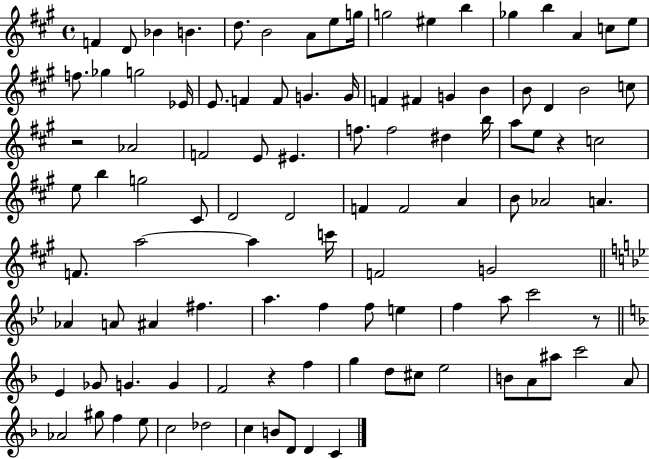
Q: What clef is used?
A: treble